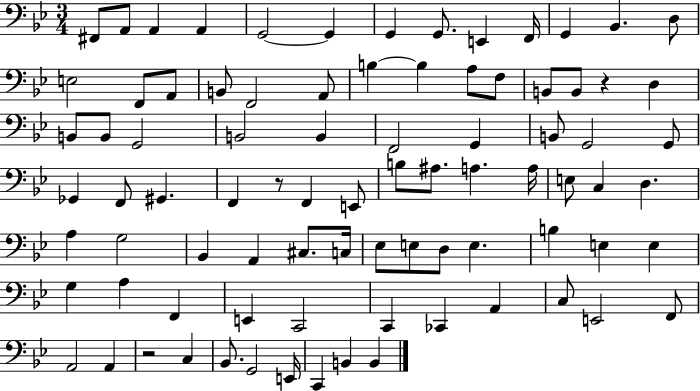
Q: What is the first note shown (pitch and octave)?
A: F#2